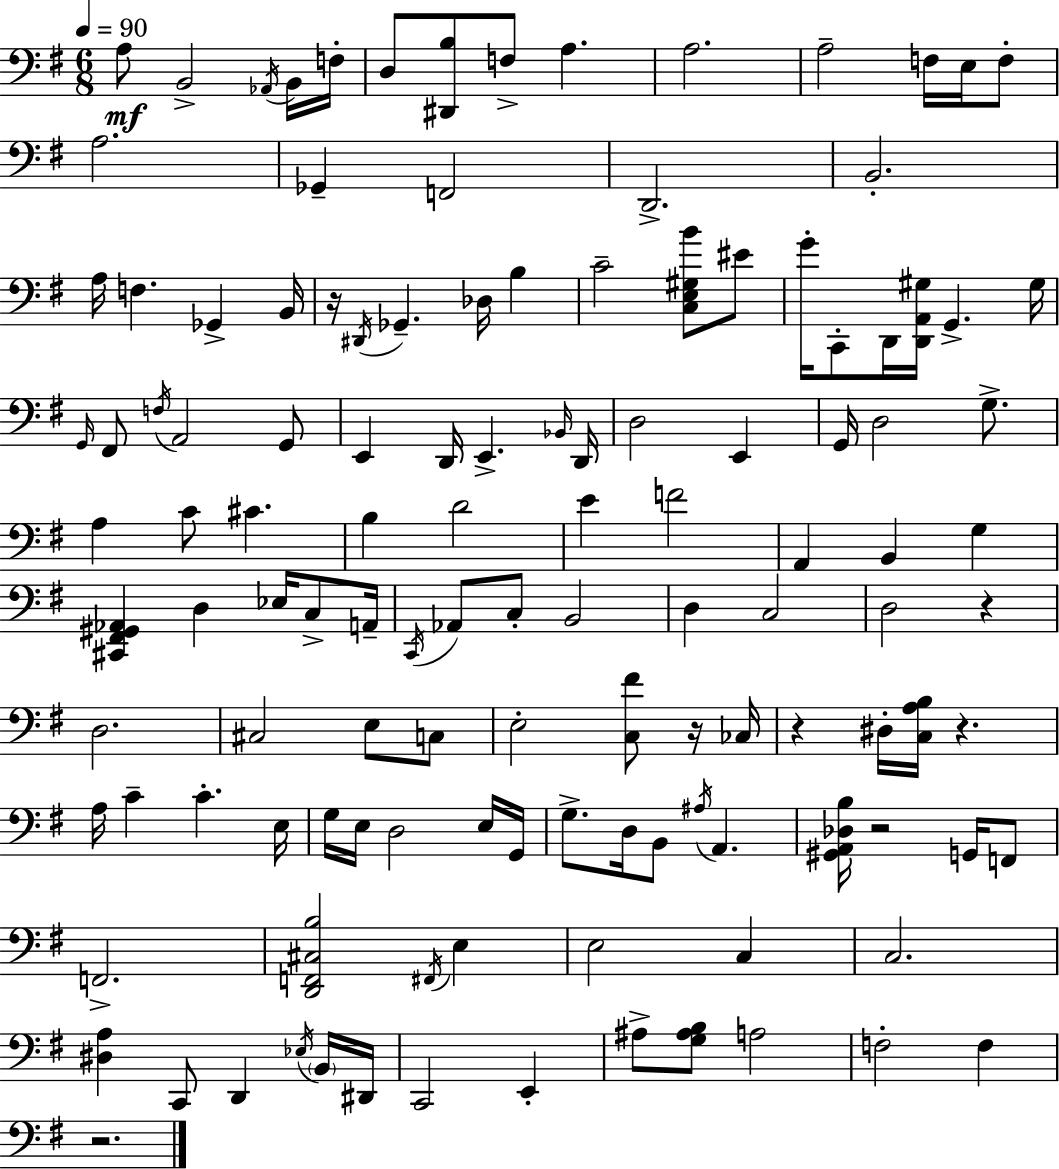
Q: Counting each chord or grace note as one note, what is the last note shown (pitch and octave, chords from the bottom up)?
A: F3